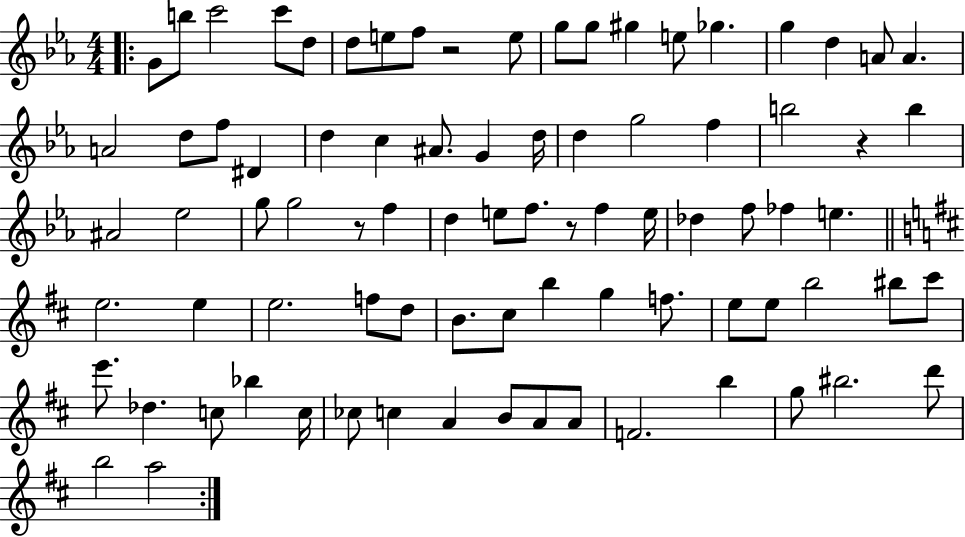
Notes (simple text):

G4/e B5/e C6/h C6/e D5/e D5/e E5/e F5/e R/h E5/e G5/e G5/e G#5/q E5/e Gb5/q. G5/q D5/q A4/e A4/q. A4/h D5/e F5/e D#4/q D5/q C5/q A#4/e. G4/q D5/s D5/q G5/h F5/q B5/h R/q B5/q A#4/h Eb5/h G5/e G5/h R/e F5/q D5/q E5/e F5/e. R/e F5/q E5/s Db5/q F5/e Fb5/q E5/q. E5/h. E5/q E5/h. F5/e D5/e B4/e. C#5/e B5/q G5/q F5/e. E5/e E5/e B5/h B#5/e C#6/e E6/e. Db5/q. C5/e Bb5/q C5/s Cb5/e C5/q A4/q B4/e A4/e A4/e F4/h. B5/q G5/e B#5/h. D6/e B5/h A5/h